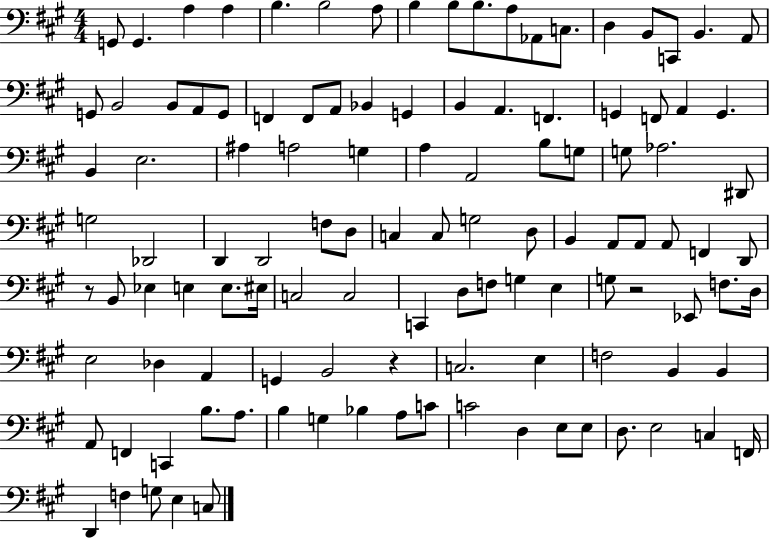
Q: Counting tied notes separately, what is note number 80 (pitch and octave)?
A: E3